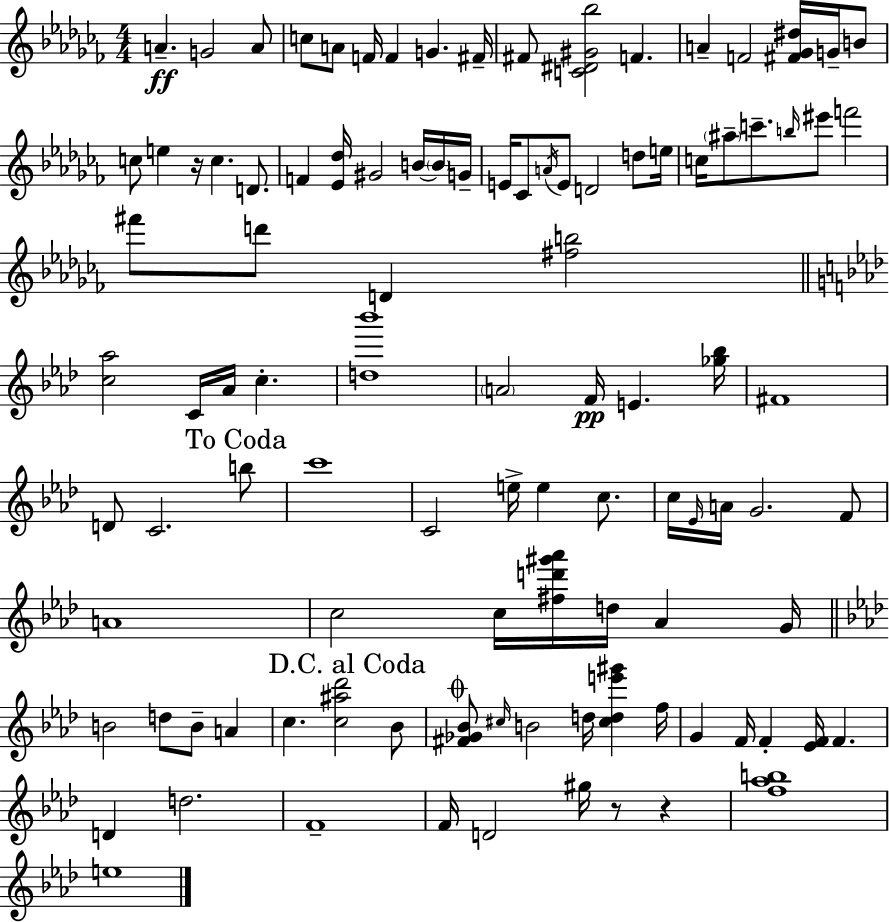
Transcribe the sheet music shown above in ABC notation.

X:1
T:
M:4/4
L:1/8
K:Abm
!ff!!tenuto!=A3 =G4 =A | =c =A =F/2 =F2 =G3 !tenuto!^F/2 | ^F [=C^D^Gb]4 =F3 | !tenuto!=A2 =F4 [^FG^d]/2 !tenuto!=G/2 =B |
=c =e2 z/2 =c3 =D3/2 | =F2 [Ed]/2 ^G4 =B/2- =B/2 !tenuto!=G/2 | =E/2 C {/=A/2} =E =D4 =d =e/2 | =c/2 !tenuto!^a !tenuto!=c'3/2 {=b/2} ^e' =f'4 |
^f' =d' =D2 [^f=b]4 ||
K:Fm
[ca]4 C/2 A/2 .c3 | [=db']8 | =A4 !pp!F/2 =E3 [_gb]/2 | ^F8 |
=D C6 =b "^To Coda"| c'8 | C4 !accent!=e/2 =e2 c3/2 | c/2 {E/2} =A/2 G6 F |
=A8 | c4 c/2 [^f=d'^g'a']/2 =d/2 A2 =G/2 ||
K:Ab
=B4 =d !tenuto!=B =A2 | c3 [c^ad']4 B "^D.C. al Coda"| !coda![^F_GB] {^c/2} =B4 =d/2 [^c=d=e'^g']2 =f/2 | G2 F/2 .F2 [EF]/2 F3 |
=D2 =d6 | !tenuto!F8 | F/2 =D4 ^g/2 z z2 | [fa=b]8 |
=e8 |]